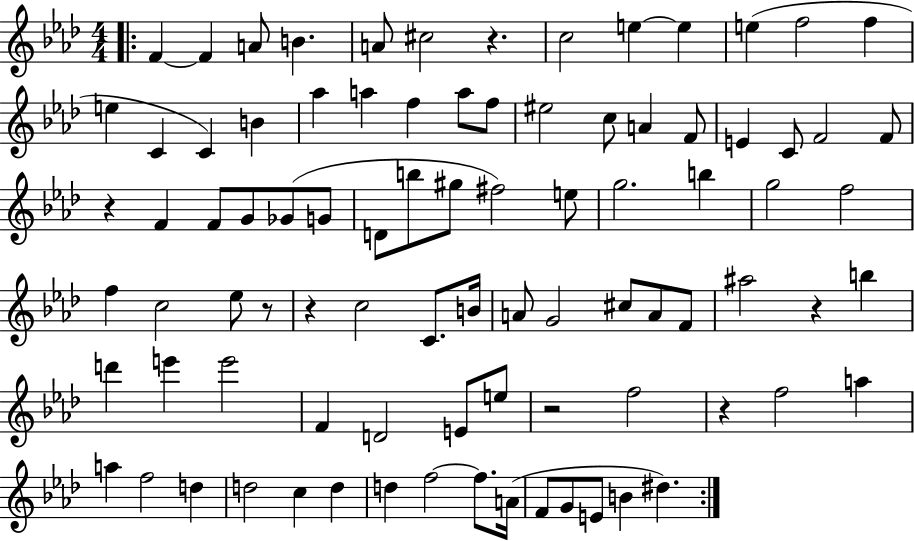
F4/q F4/q A4/e B4/q. A4/e C#5/h R/q. C5/h E5/q E5/q E5/q F5/h F5/q E5/q C4/q C4/q B4/q Ab5/q A5/q F5/q A5/e F5/e E#5/h C5/e A4/q F4/e E4/q C4/e F4/h F4/e R/q F4/q F4/e G4/e Gb4/e G4/e D4/e B5/e G#5/e F#5/h E5/e G5/h. B5/q G5/h F5/h F5/q C5/h Eb5/e R/e R/q C5/h C4/e. B4/s A4/e G4/h C#5/e A4/e F4/e A#5/h R/q B5/q D6/q E6/q E6/h F4/q D4/h E4/e E5/e R/h F5/h R/q F5/h A5/q A5/q F5/h D5/q D5/h C5/q D5/q D5/q F5/h F5/e. A4/s F4/e G4/e E4/e B4/q D#5/q.